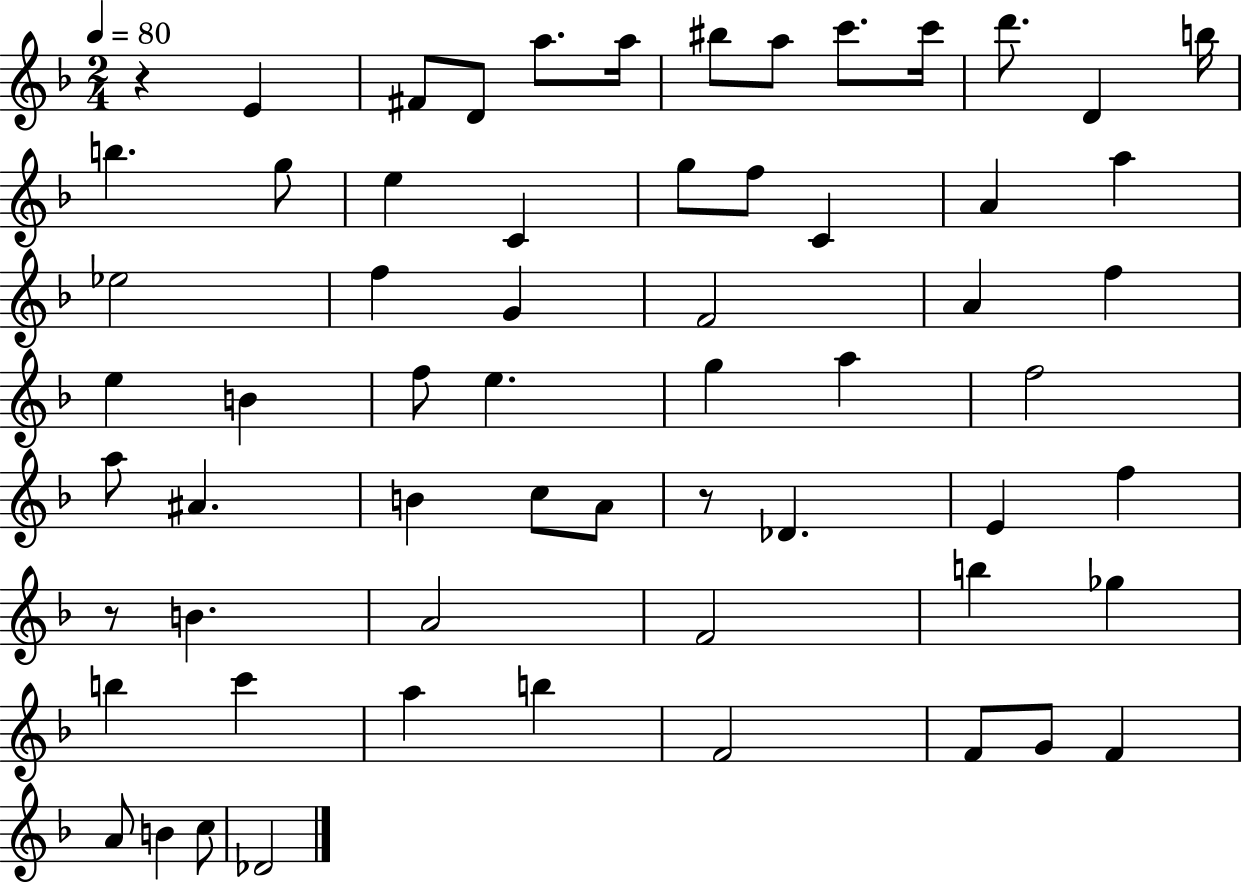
{
  \clef treble
  \numericTimeSignature
  \time 2/4
  \key f \major
  \tempo 4 = 80
  r4 e'4 | fis'8 d'8 a''8. a''16 | bis''8 a''8 c'''8. c'''16 | d'''8. d'4 b''16 | \break b''4. g''8 | e''4 c'4 | g''8 f''8 c'4 | a'4 a''4 | \break ees''2 | f''4 g'4 | f'2 | a'4 f''4 | \break e''4 b'4 | f''8 e''4. | g''4 a''4 | f''2 | \break a''8 ais'4. | b'4 c''8 a'8 | r8 des'4. | e'4 f''4 | \break r8 b'4. | a'2 | f'2 | b''4 ges''4 | \break b''4 c'''4 | a''4 b''4 | f'2 | f'8 g'8 f'4 | \break a'8 b'4 c''8 | des'2 | \bar "|."
}